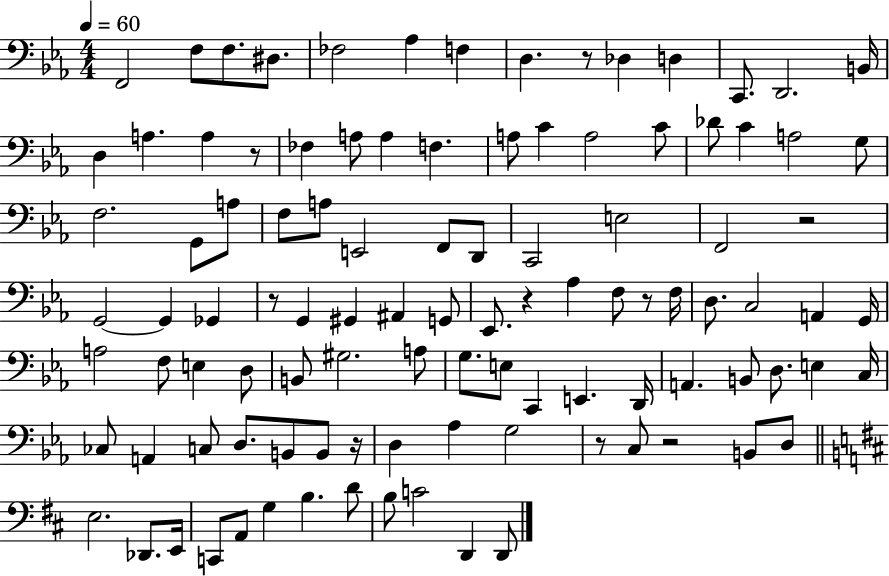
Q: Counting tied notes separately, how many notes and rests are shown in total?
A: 104